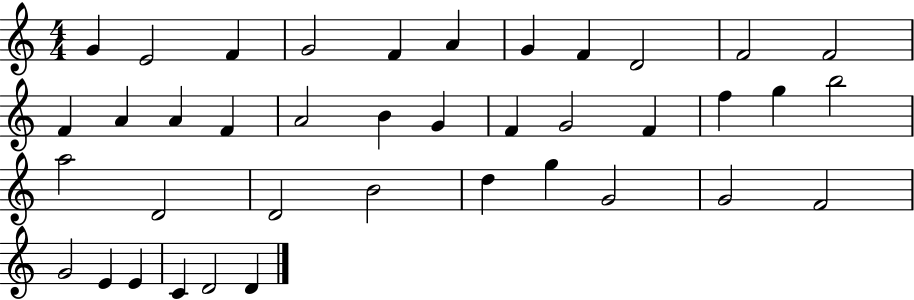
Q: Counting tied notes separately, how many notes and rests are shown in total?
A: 39